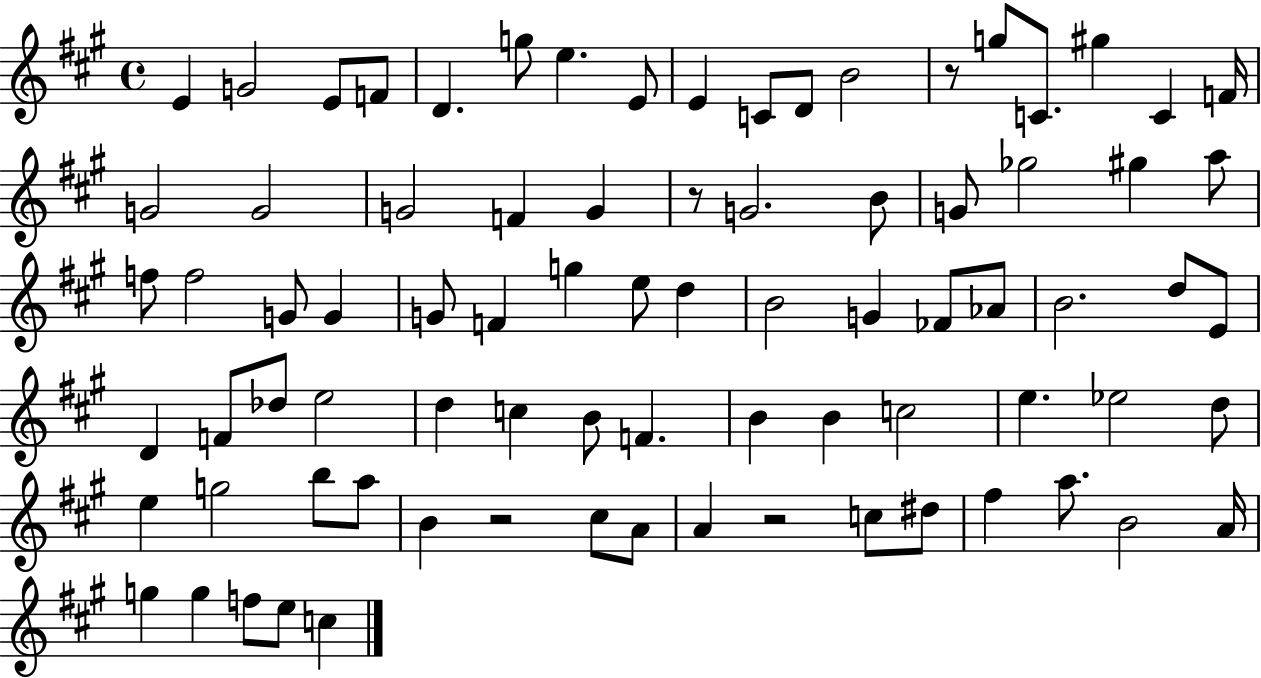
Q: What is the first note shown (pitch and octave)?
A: E4